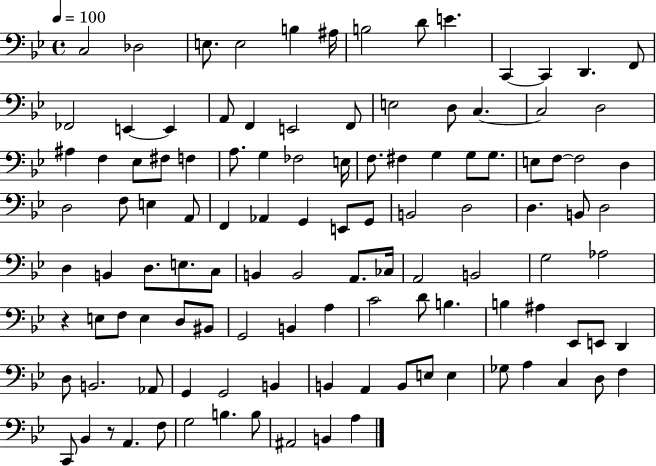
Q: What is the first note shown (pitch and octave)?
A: C3